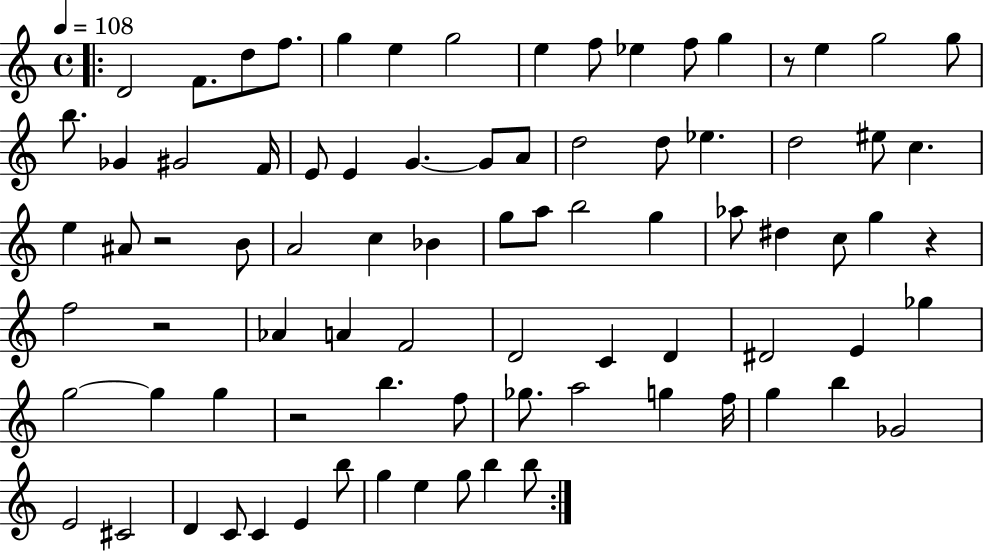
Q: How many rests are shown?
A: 5